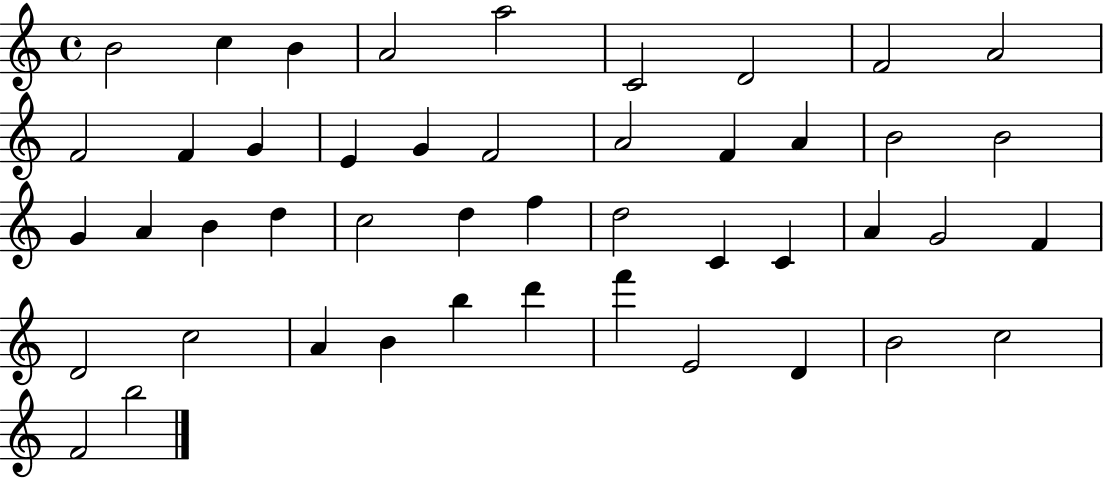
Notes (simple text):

B4/h C5/q B4/q A4/h A5/h C4/h D4/h F4/h A4/h F4/h F4/q G4/q E4/q G4/q F4/h A4/h F4/q A4/q B4/h B4/h G4/q A4/q B4/q D5/q C5/h D5/q F5/q D5/h C4/q C4/q A4/q G4/h F4/q D4/h C5/h A4/q B4/q B5/q D6/q F6/q E4/h D4/q B4/h C5/h F4/h B5/h